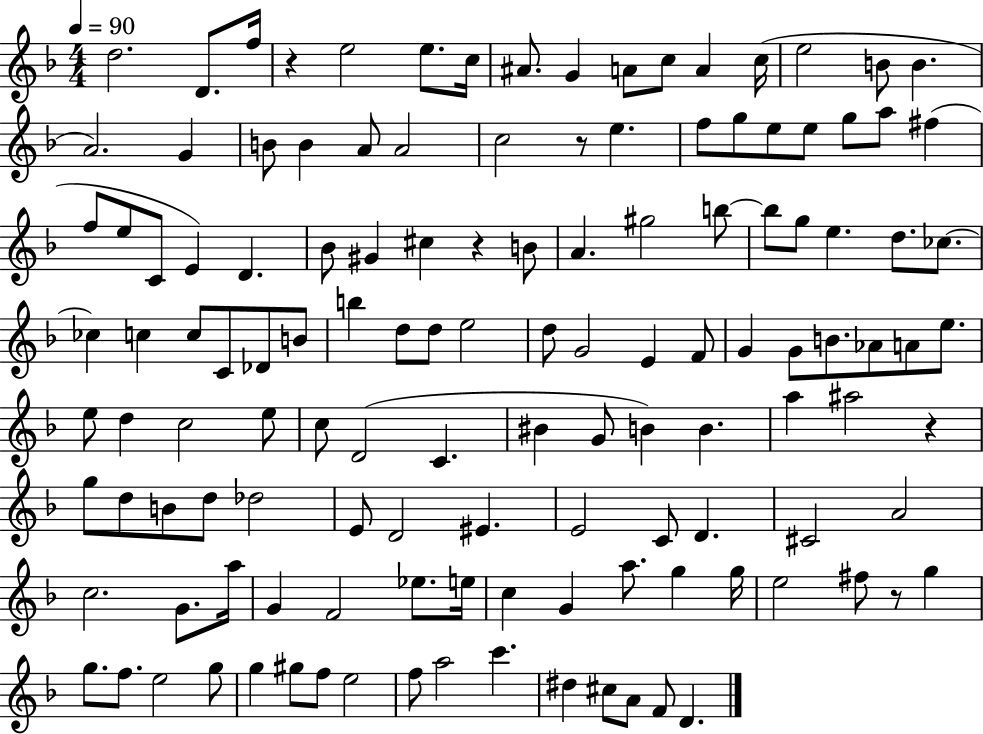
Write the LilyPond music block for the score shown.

{
  \clef treble
  \numericTimeSignature
  \time 4/4
  \key f \major
  \tempo 4 = 90
  d''2. d'8. f''16 | r4 e''2 e''8. c''16 | ais'8. g'4 a'8 c''8 a'4 c''16( | e''2 b'8 b'4. | \break a'2.) g'4 | b'8 b'4 a'8 a'2 | c''2 r8 e''4. | f''8 g''8 e''8 e''8 g''8 a''8 fis''4( | \break f''8 e''8 c'8 e'4) d'4. | bes'8 gis'4 cis''4 r4 b'8 | a'4. gis''2 b''8~ | b''8 g''8 e''4. d''8. ces''8.~ | \break ces''4 c''4 c''8 c'8 des'8 b'8 | b''4 d''8 d''8 e''2 | d''8 g'2 e'4 f'8 | g'4 g'8 b'8. aes'8 a'8 e''8. | \break e''8 d''4 c''2 e''8 | c''8 d'2( c'4. | bis'4 g'8 b'4) b'4. | a''4 ais''2 r4 | \break g''8 d''8 b'8 d''8 des''2 | e'8 d'2 eis'4. | e'2 c'8 d'4. | cis'2 a'2 | \break c''2. g'8. a''16 | g'4 f'2 ees''8. e''16 | c''4 g'4 a''8. g''4 g''16 | e''2 fis''8 r8 g''4 | \break g''8. f''8. e''2 g''8 | g''4 gis''8 f''8 e''2 | f''8 a''2 c'''4. | dis''4 cis''8 a'8 f'8 d'4. | \break \bar "|."
}